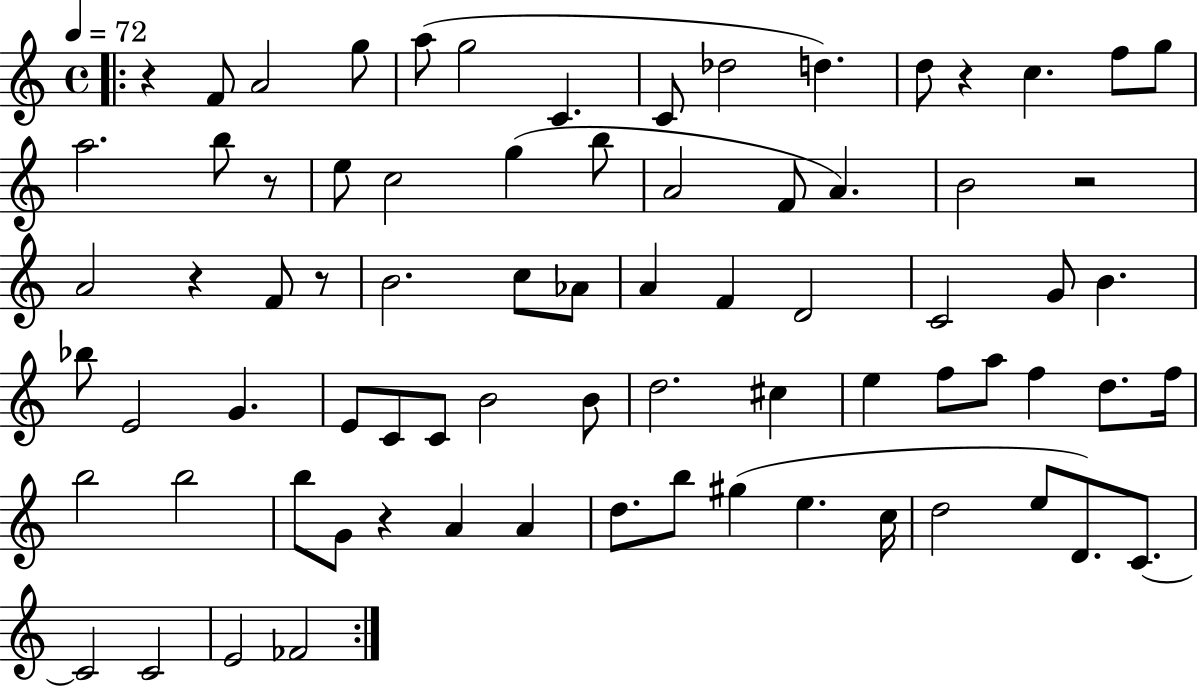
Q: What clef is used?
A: treble